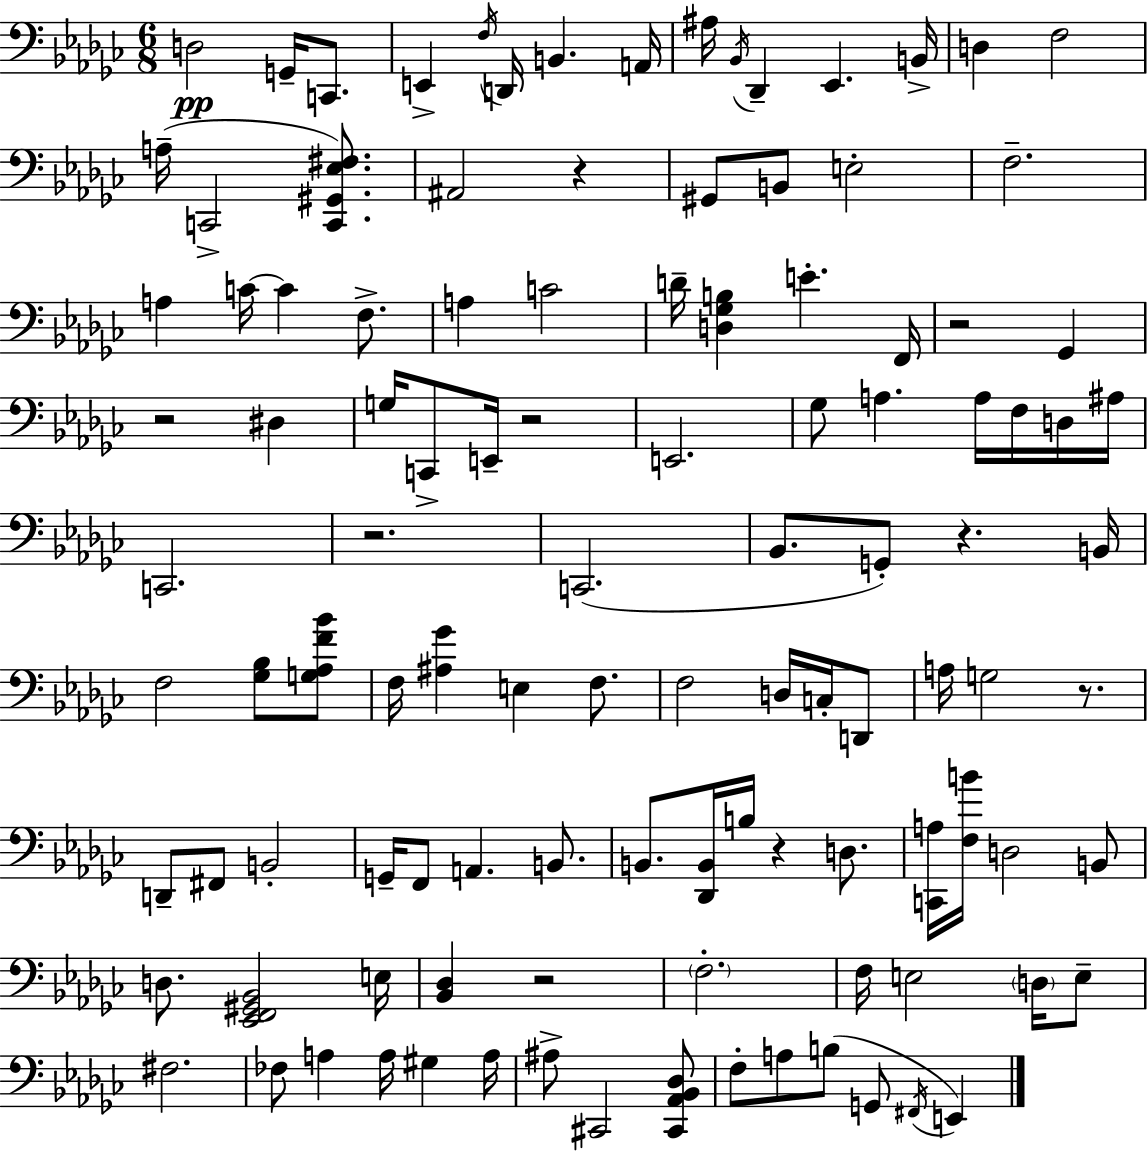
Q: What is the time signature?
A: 6/8